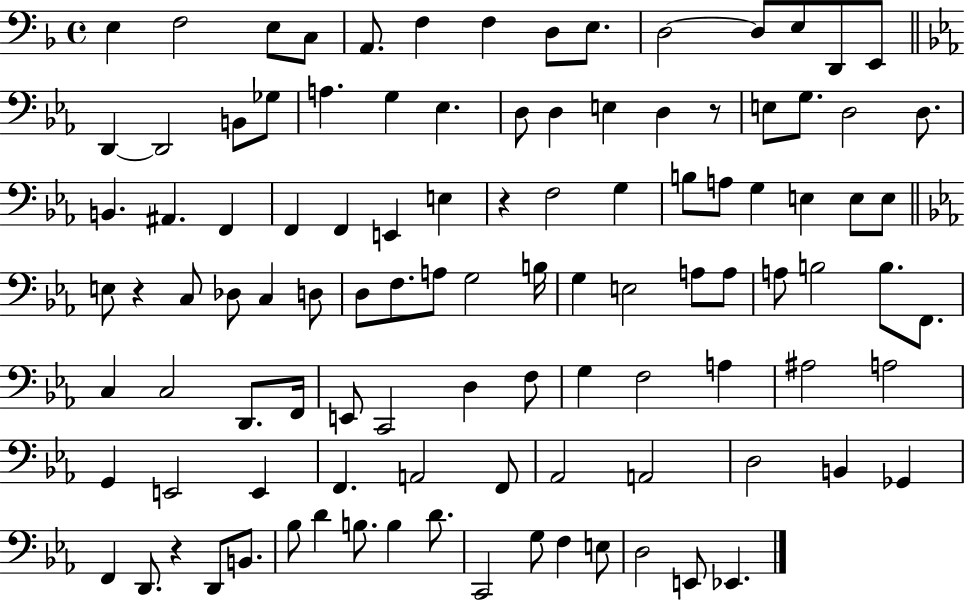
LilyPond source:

{
  \clef bass
  \time 4/4
  \defaultTimeSignature
  \key f \major
  e4 f2 e8 c8 | a,8. f4 f4 d8 e8. | d2~ d8 e8 d,8 e,8 | \bar "||" \break \key ees \major d,4~ d,2 b,8 ges8 | a4. g4 ees4. | d8 d4 e4 d4 r8 | e8 g8. d2 d8. | \break b,4. ais,4. f,4 | f,4 f,4 e,4 e4 | r4 f2 g4 | b8 a8 g4 e4 e8 e8 | \break \bar "||" \break \key ees \major e8 r4 c8 des8 c4 d8 | d8 f8. a8 g2 b16 | g4 e2 a8 a8 | a8 b2 b8. f,8. | \break c4 c2 d,8. f,16 | e,8 c,2 d4 f8 | g4 f2 a4 | ais2 a2 | \break g,4 e,2 e,4 | f,4. a,2 f,8 | aes,2 a,2 | d2 b,4 ges,4 | \break f,4 d,8. r4 d,8 b,8. | bes8 d'4 b8. b4 d'8. | c,2 g8 f4 e8 | d2 e,8 ees,4. | \break \bar "|."
}